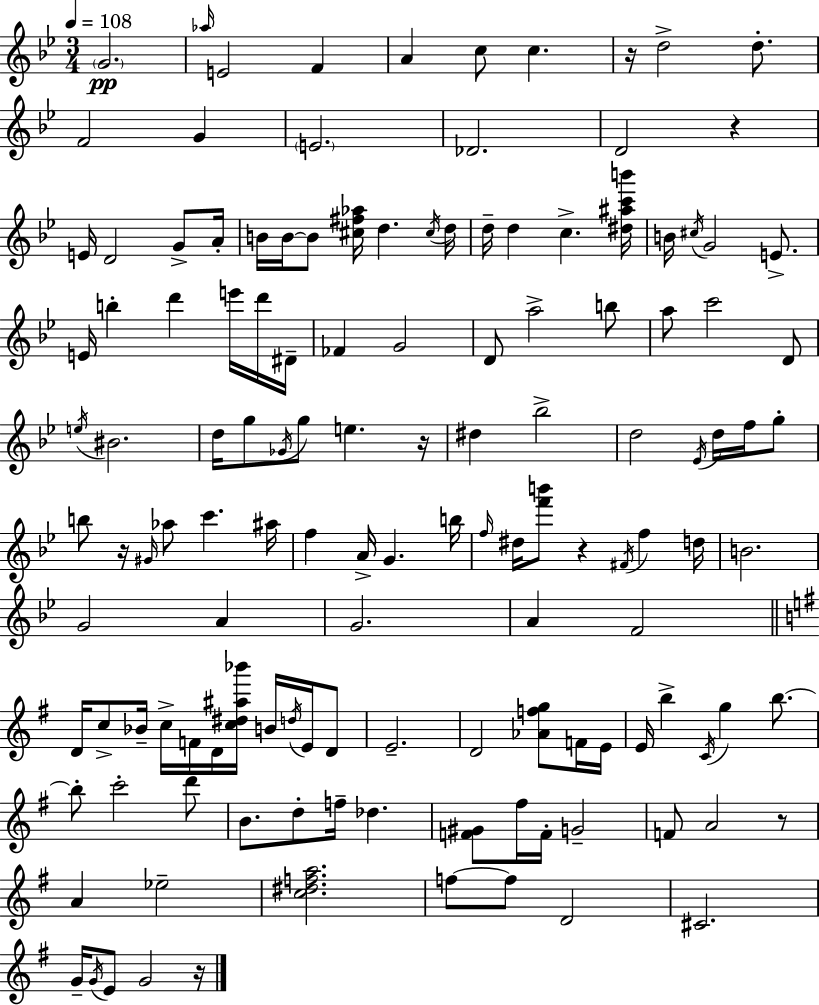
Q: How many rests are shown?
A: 7